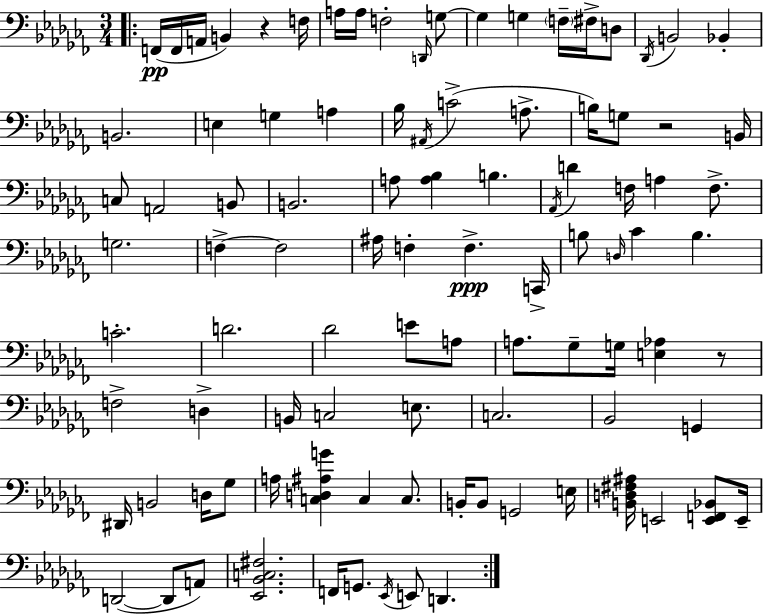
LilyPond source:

{
  \clef bass
  \numericTimeSignature
  \time 3/4
  \key aes \minor
  \repeat volta 2 { \bar ".|:" f,16(\pp f,16 a,16 b,4) r4 f16 | a16 a16 f2-. \grace { d,16 } g8~ | g4 g4 \parenthesize f16-- fis16-> d8 | \acciaccatura { des,16 } b,2 bes,4-. | \break b,2. | e4 g4 a4 | bes16 \acciaccatura { ais,16 } c'2->( a8.-> | b16) g8 r2 b,16 | \break c8 a,2 b,8 | b,2. | a8 <a bes>4 b4. | \acciaccatura { aes,16 } d'4 f16 a4 f8.-> | \break g2. | f4->~ f2 | ais16 f4-. f4.->\ppp c,16-> | b8 \grace { d16 } ces'4 b4. | \break c'2.-. | d'2. | des'2 e'8 a8 | a8. ges8-- g16 <e aes>4 r8 | \break f2-> d4-> | b,16 c2 e8. | c2. | bes,2 g,4 | \break dis,16 b,2 d16 ges8 | a16 <c d ais g'>4 c4 c8. | b,16-. b,8 g,2 e16 | <b, d fis ais>16 e,2 <e, f, bes,>8 e,16-- | \break d,2~( d,8 a,8) | <ees, bes, c fis>2. | f,16 g,8. \acciaccatura { ees,16 } e,8 d,4. | }
}